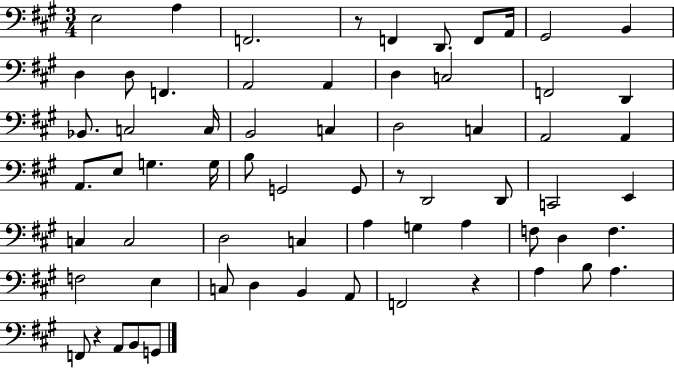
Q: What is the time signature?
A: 3/4